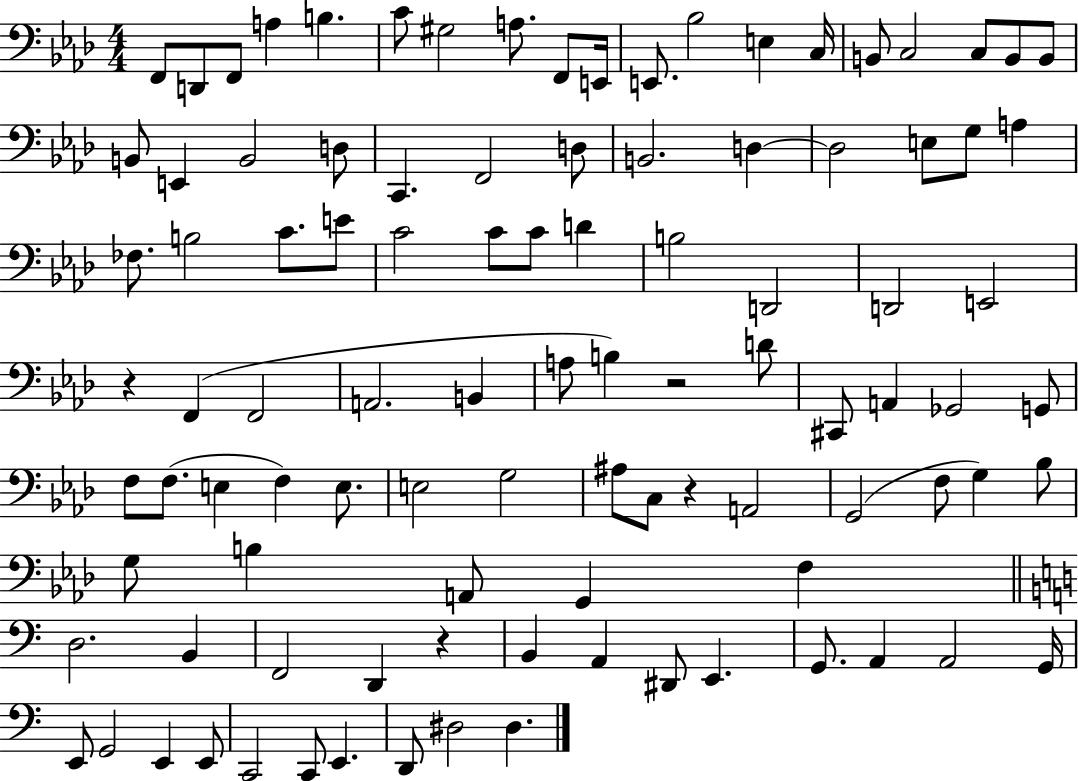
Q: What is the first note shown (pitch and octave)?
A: F2